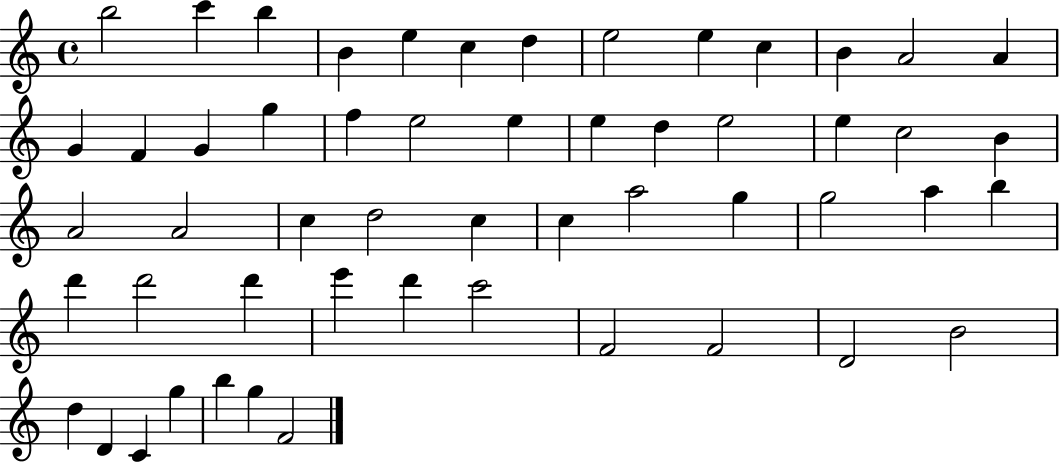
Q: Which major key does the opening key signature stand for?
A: C major